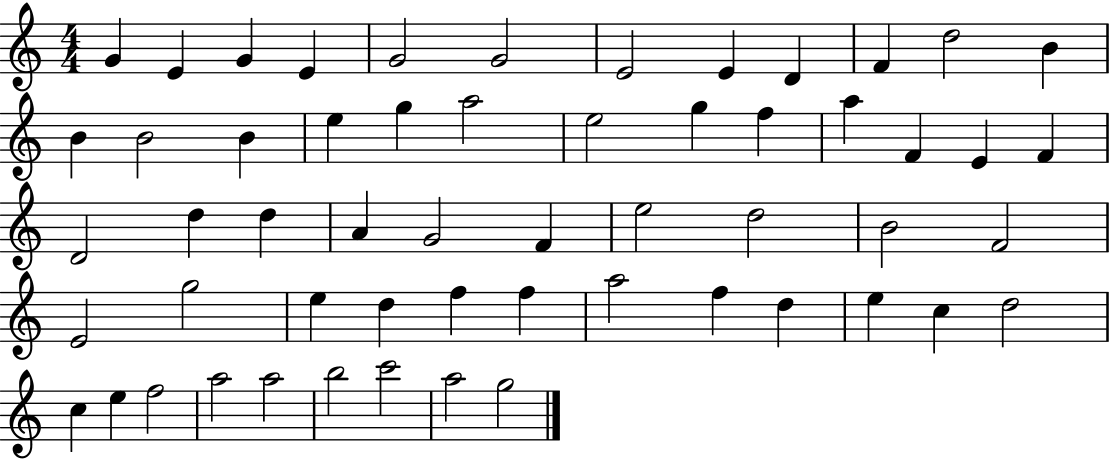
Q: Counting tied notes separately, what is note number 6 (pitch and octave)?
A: G4